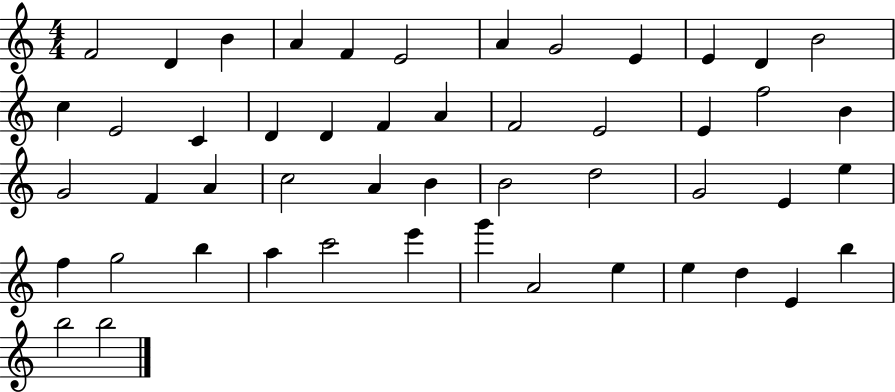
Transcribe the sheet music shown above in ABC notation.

X:1
T:
M:4/4
L:1/8
K:C
F4 D2 B2 | A2 F2 E4 | A2 G4 E2 | E2 D2 B4 |
c2 E4 C2 | D2 D2 F2 A2 | F4 E4 | E2 f4 B2 |
G4 F2 A2 | c4 A2 B2 | B4 d4 | G4 E2 e2 |
f2 g4 b2 | a2 c'4 e'2 | g'2 A4 e2 | e2 d2 E2 b2 |
b4 b4 |]